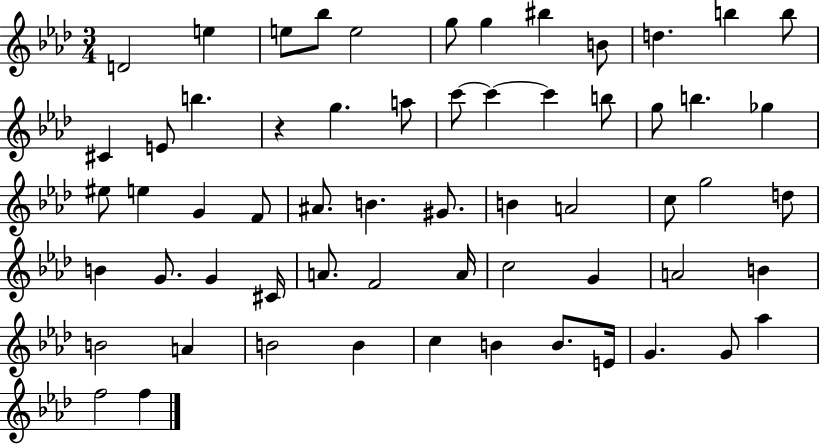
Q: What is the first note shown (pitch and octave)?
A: D4